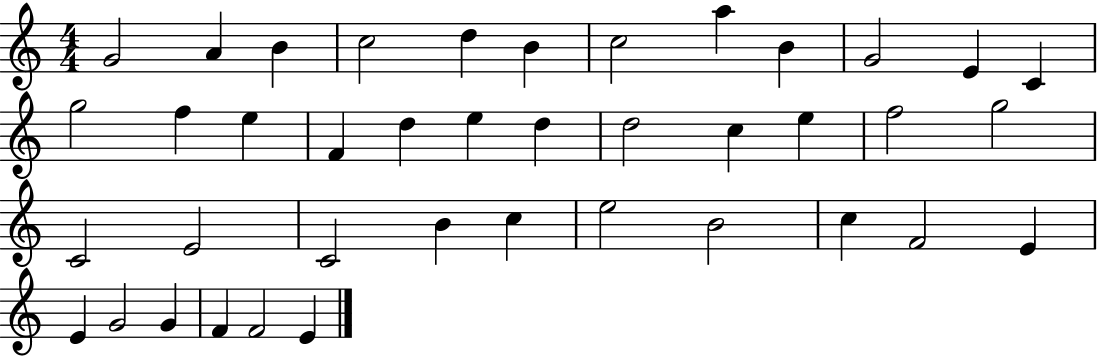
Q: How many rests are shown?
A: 0